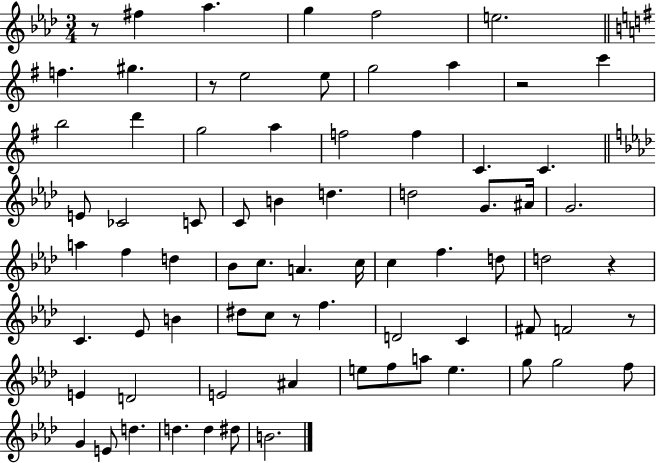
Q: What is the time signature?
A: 3/4